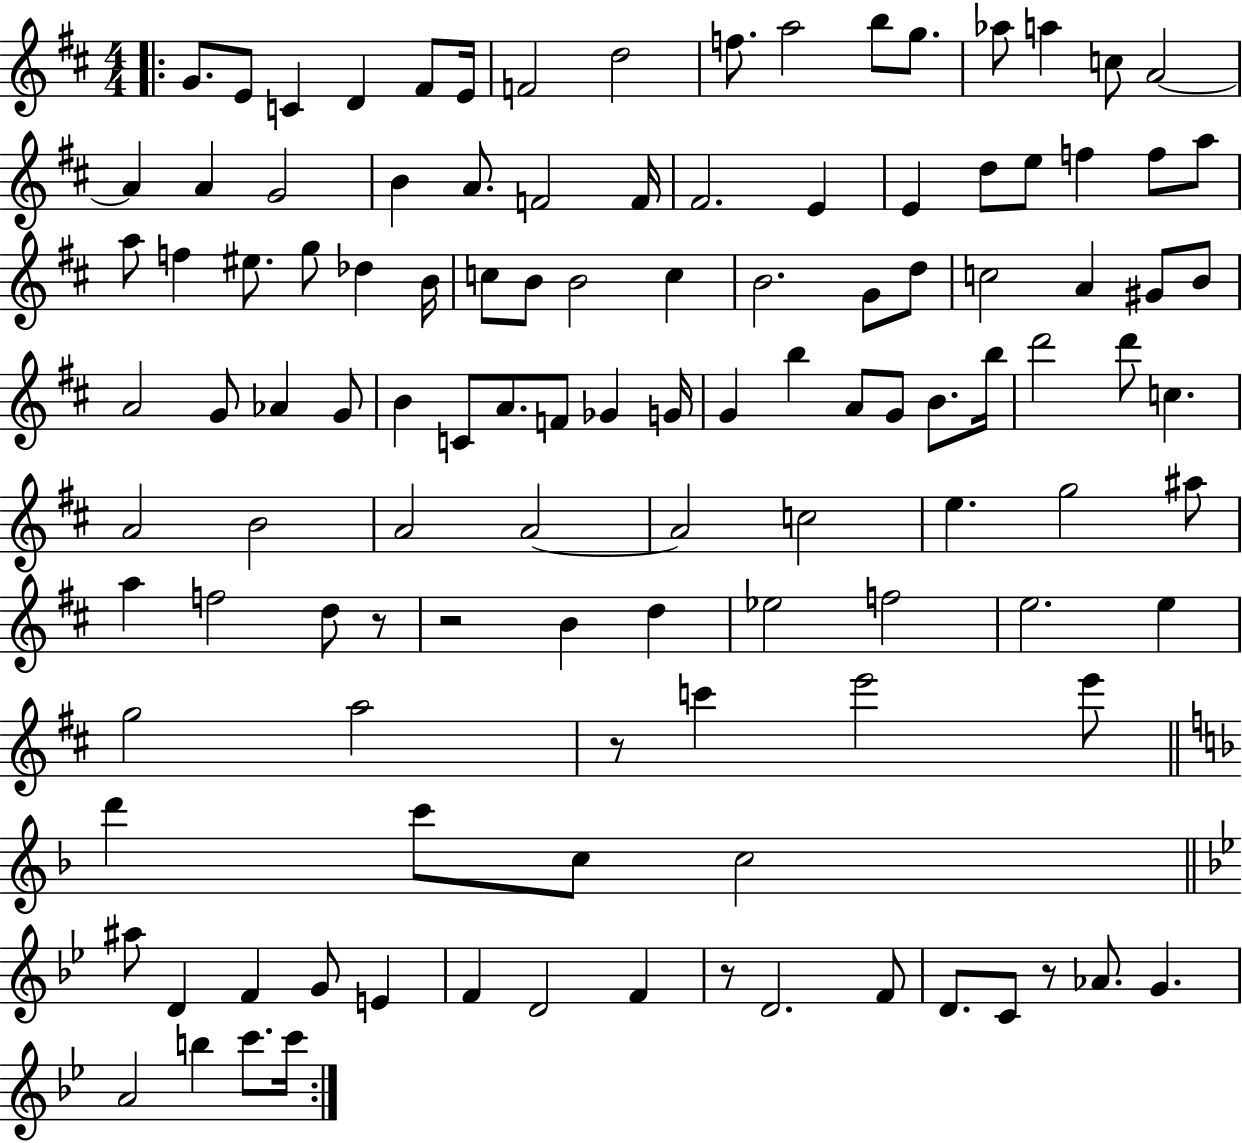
{
  \clef treble
  \numericTimeSignature
  \time 4/4
  \key d \major
  \repeat volta 2 { \bar ".|:" g'8. e'8 c'4 d'4 fis'8 e'16 | f'2 d''2 | f''8. a''2 b''8 g''8. | aes''8 a''4 c''8 a'2~ | \break a'4 a'4 g'2 | b'4 a'8. f'2 f'16 | fis'2. e'4 | e'4 d''8 e''8 f''4 f''8 a''8 | \break a''8 f''4 eis''8. g''8 des''4 b'16 | c''8 b'8 b'2 c''4 | b'2. g'8 d''8 | c''2 a'4 gis'8 b'8 | \break a'2 g'8 aes'4 g'8 | b'4 c'8 a'8. f'8 ges'4 g'16 | g'4 b''4 a'8 g'8 b'8. b''16 | d'''2 d'''8 c''4. | \break a'2 b'2 | a'2 a'2~ | a'2 c''2 | e''4. g''2 ais''8 | \break a''4 f''2 d''8 r8 | r2 b'4 d''4 | ees''2 f''2 | e''2. e''4 | \break g''2 a''2 | r8 c'''4 e'''2 e'''8 | \bar "||" \break \key f \major d'''4 c'''8 c''8 c''2 | \bar "||" \break \key g \minor ais''8 d'4 f'4 g'8 e'4 | f'4 d'2 f'4 | r8 d'2. f'8 | d'8. c'8 r8 aes'8. g'4. | \break a'2 b''4 c'''8. c'''16 | }
}